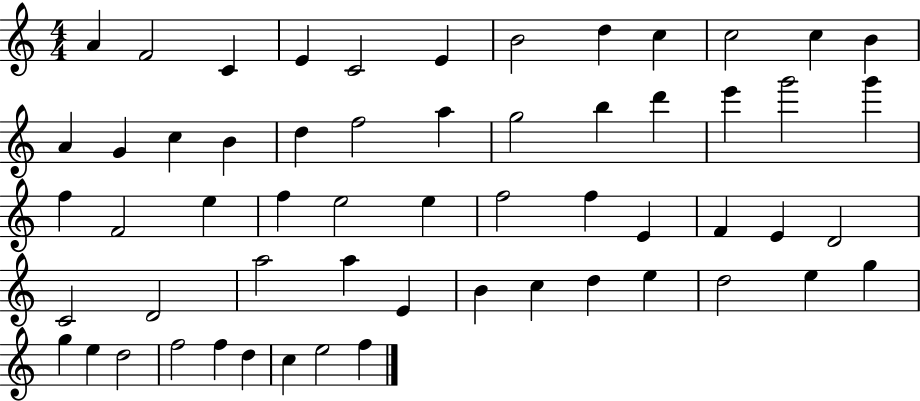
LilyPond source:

{
  \clef treble
  \numericTimeSignature
  \time 4/4
  \key c \major
  a'4 f'2 c'4 | e'4 c'2 e'4 | b'2 d''4 c''4 | c''2 c''4 b'4 | \break a'4 g'4 c''4 b'4 | d''4 f''2 a''4 | g''2 b''4 d'''4 | e'''4 g'''2 g'''4 | \break f''4 f'2 e''4 | f''4 e''2 e''4 | f''2 f''4 e'4 | f'4 e'4 d'2 | \break c'2 d'2 | a''2 a''4 e'4 | b'4 c''4 d''4 e''4 | d''2 e''4 g''4 | \break g''4 e''4 d''2 | f''2 f''4 d''4 | c''4 e''2 f''4 | \bar "|."
}